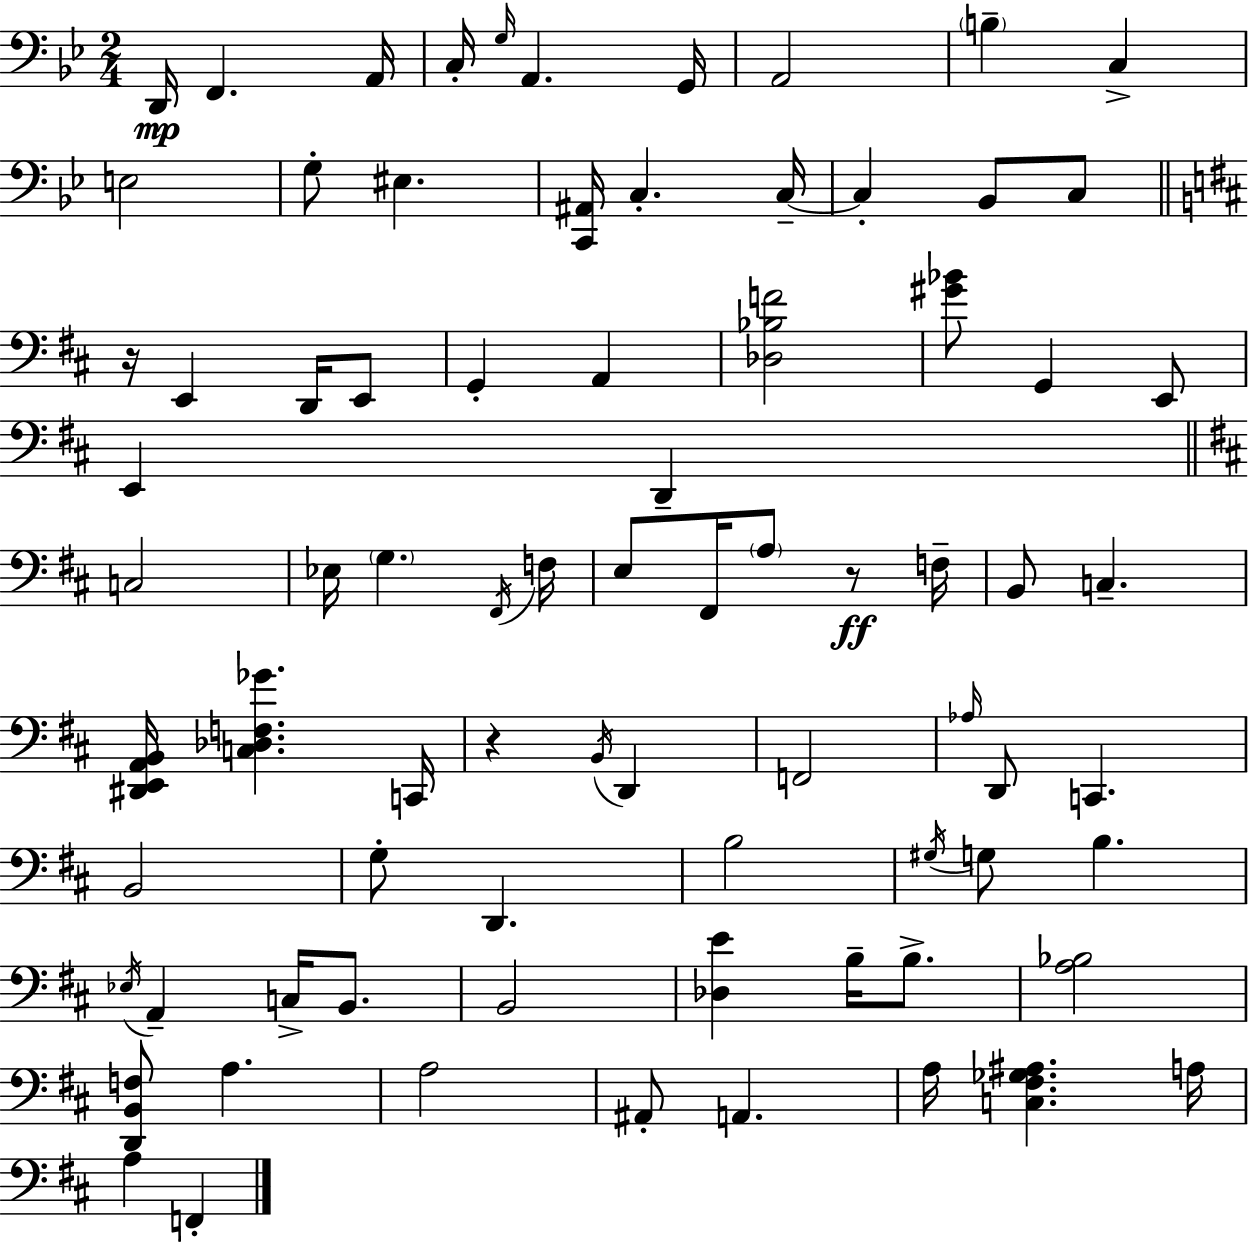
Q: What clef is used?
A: bass